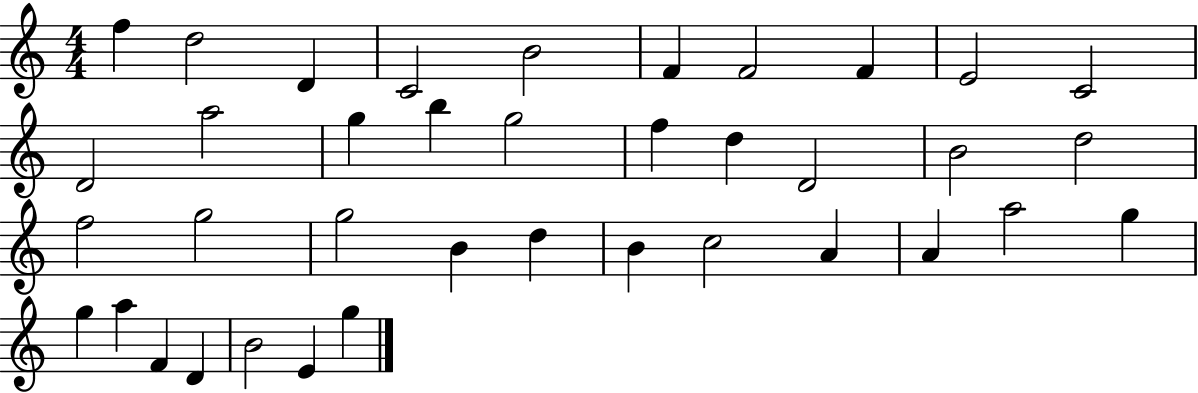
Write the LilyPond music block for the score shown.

{
  \clef treble
  \numericTimeSignature
  \time 4/4
  \key c \major
  f''4 d''2 d'4 | c'2 b'2 | f'4 f'2 f'4 | e'2 c'2 | \break d'2 a''2 | g''4 b''4 g''2 | f''4 d''4 d'2 | b'2 d''2 | \break f''2 g''2 | g''2 b'4 d''4 | b'4 c''2 a'4 | a'4 a''2 g''4 | \break g''4 a''4 f'4 d'4 | b'2 e'4 g''4 | \bar "|."
}